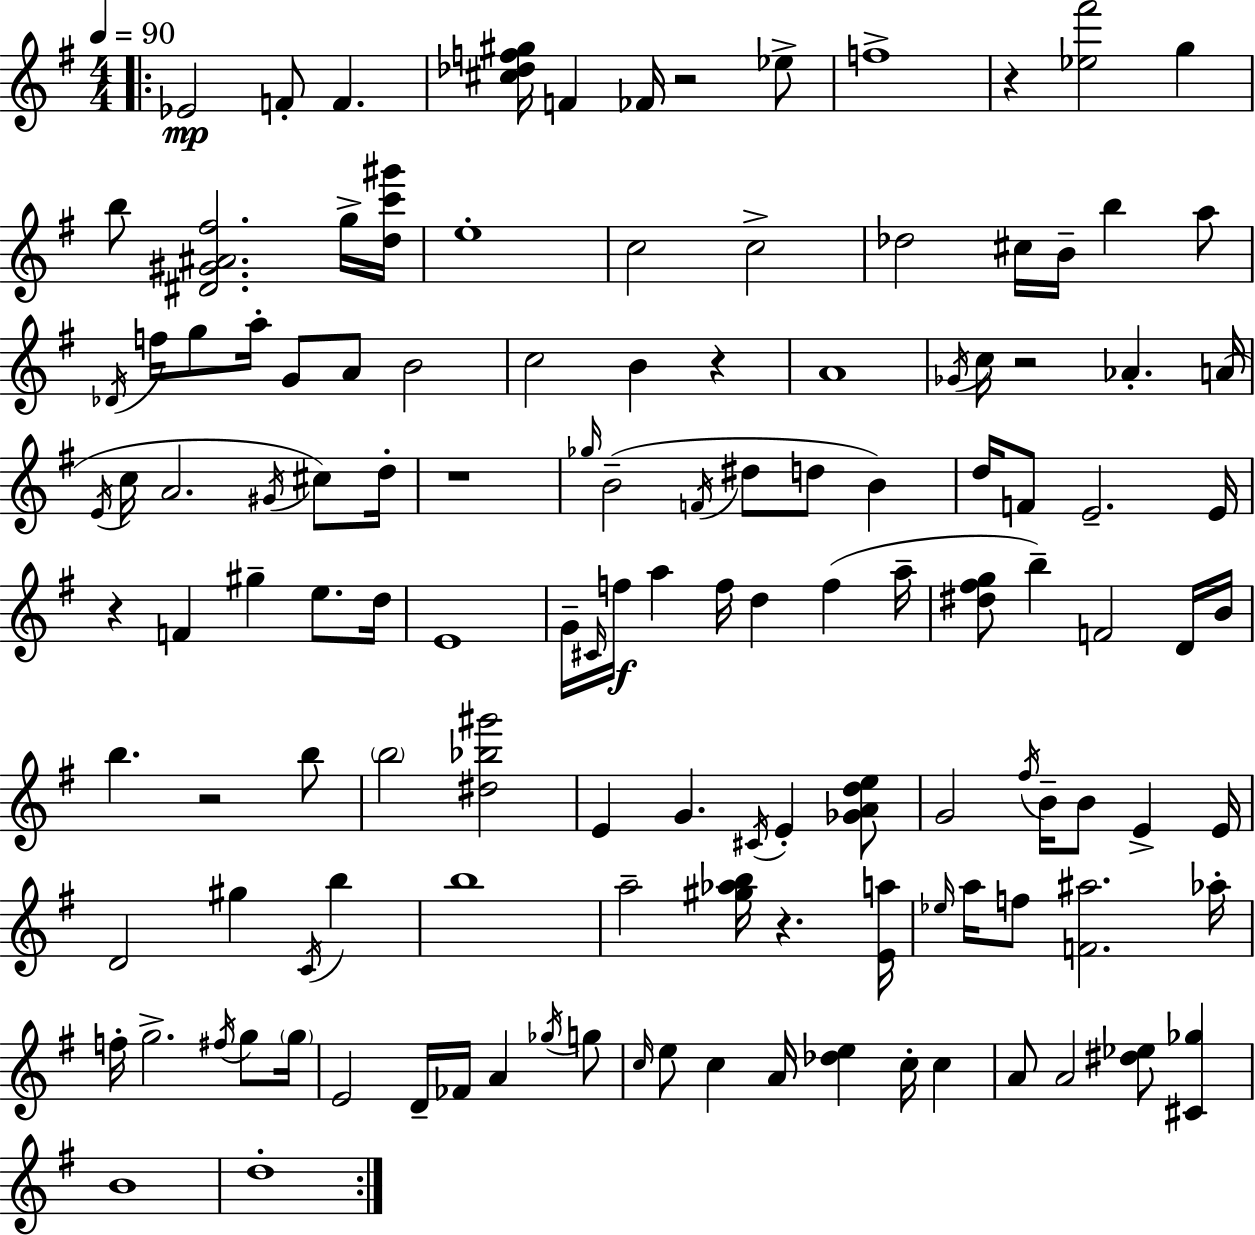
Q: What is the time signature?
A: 4/4